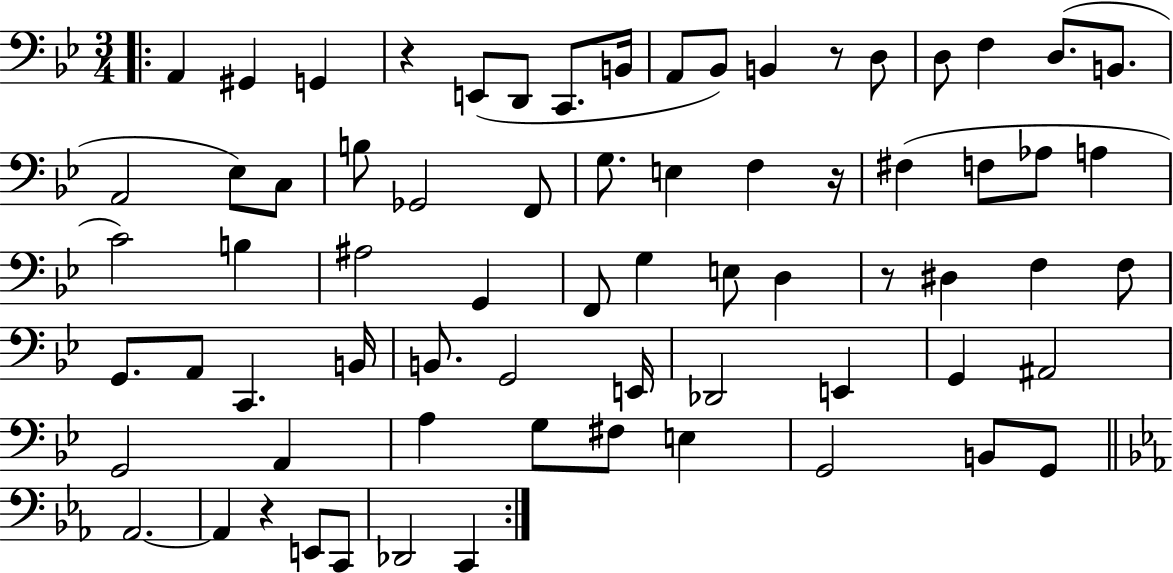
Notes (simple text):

A2/q G#2/q G2/q R/q E2/e D2/e C2/e. B2/s A2/e Bb2/e B2/q R/e D3/e D3/e F3/q D3/e. B2/e. A2/h Eb3/e C3/e B3/e Gb2/h F2/e G3/e. E3/q F3/q R/s F#3/q F3/e Ab3/e A3/q C4/h B3/q A#3/h G2/q F2/e G3/q E3/e D3/q R/e D#3/q F3/q F3/e G2/e. A2/e C2/q. B2/s B2/e. G2/h E2/s Db2/h E2/q G2/q A#2/h G2/h A2/q A3/q G3/e F#3/e E3/q G2/h B2/e G2/e Ab2/h. Ab2/q R/q E2/e C2/e Db2/h C2/q